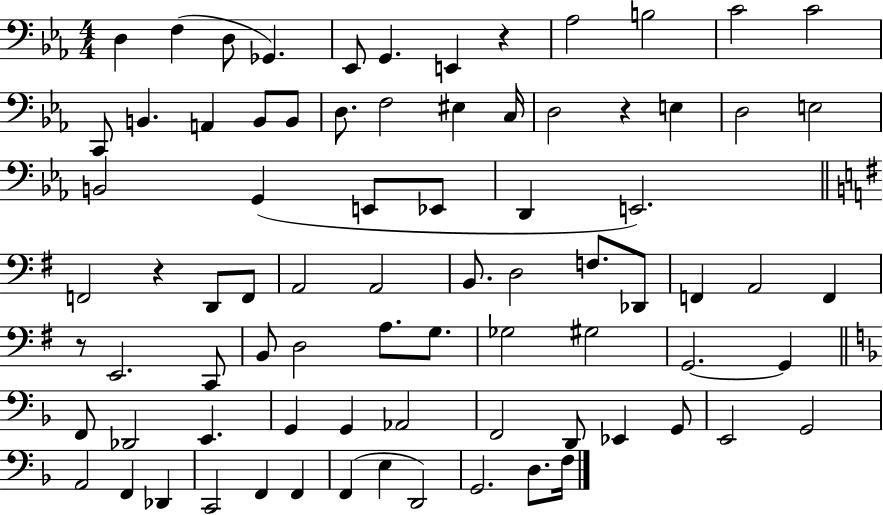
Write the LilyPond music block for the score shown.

{
  \clef bass
  \numericTimeSignature
  \time 4/4
  \key ees \major
  d4 f4( d8 ges,4.) | ees,8 g,4. e,4 r4 | aes2 b2 | c'2 c'2 | \break c,8 b,4. a,4 b,8 b,8 | d8. f2 eis4 c16 | d2 r4 e4 | d2 e2 | \break b,2 g,4( e,8 ees,8 | d,4 e,2.) | \bar "||" \break \key g \major f,2 r4 d,8 f,8 | a,2 a,2 | b,8. d2 f8. des,8 | f,4 a,2 f,4 | \break r8 e,2. c,8 | b,8 d2 a8. g8. | ges2 gis2 | g,2.~ g,4 | \break \bar "||" \break \key f \major f,8 des,2 e,4. | g,4 g,4 aes,2 | f,2 d,8 ees,4 g,8 | e,2 g,2 | \break a,2 f,4 des,4 | c,2 f,4 f,4 | f,4( e4 d,2) | g,2. d8. f16 | \break \bar "|."
}